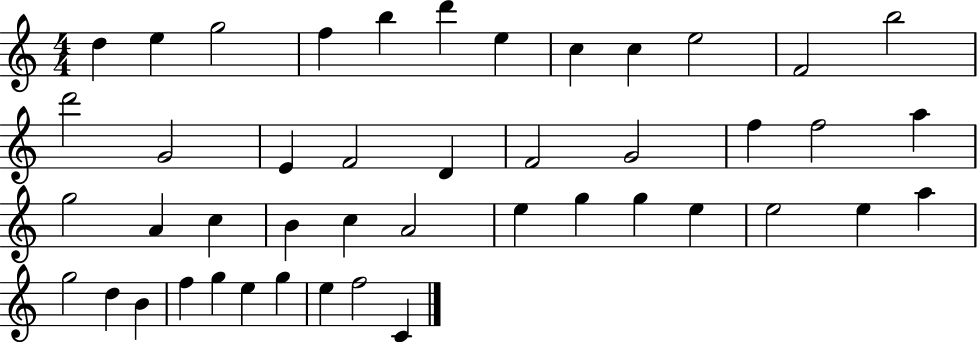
X:1
T:
M:4/4
L:1/8
K:C
d2 e2 g4 | f2 b2 d'2 e2 | c2 c2 e4 | F4 b4 |
d'4 G4 | E2 F4 D2 | F4 G4 | f2 f4 a2 |
g4 A2 c2 | B2 c2 A4 | e2 g2 g2 e2 | e4 e2 a2 |
g4 d2 B2 | f2 g2 e2 g2 | e2 f4 C2 |]